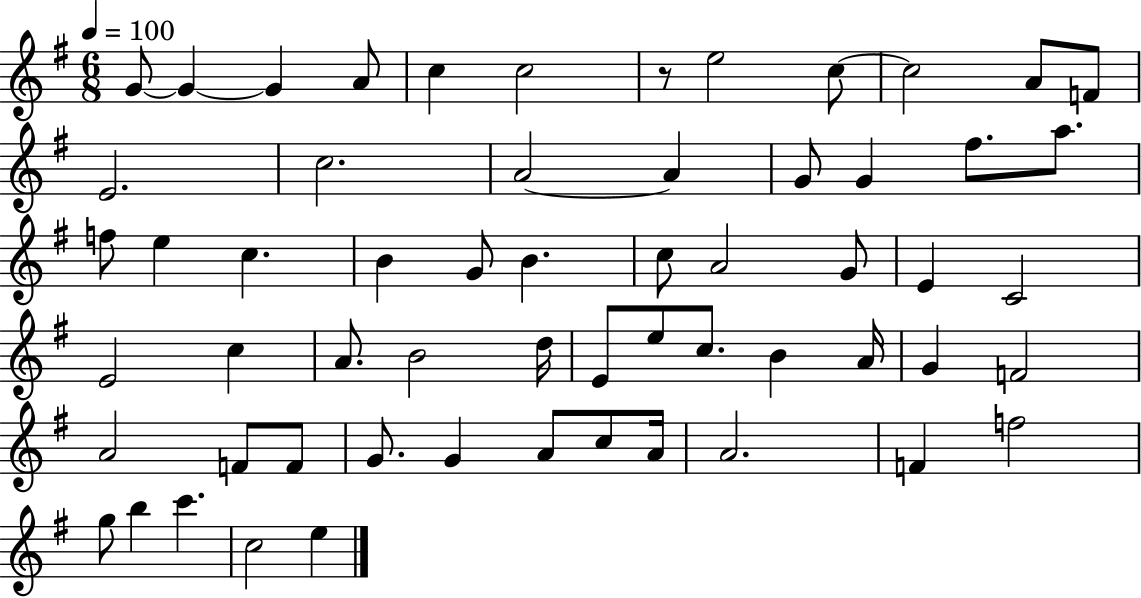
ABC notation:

X:1
T:
M:6/8
L:1/8
Q:1/4=100
K:G
G- G2- G2 A | c2 c4 | z e4 c- | c4 A =F |
E6 | c6 | A4- A2 | G G2 f3/2 a3/2 |
=f e2 c3 | B2 G B3 | c A4 G | E2 C4 |
E4 c2 | A3/2 B4 d/2 | E e c3/2 B2 A/2 | G2 =F4 |
A4 =F =F | G3/2 G2 A c A/2 | A6 | =F2 =f4 |
g b2 c'3 | c4 e2 |]